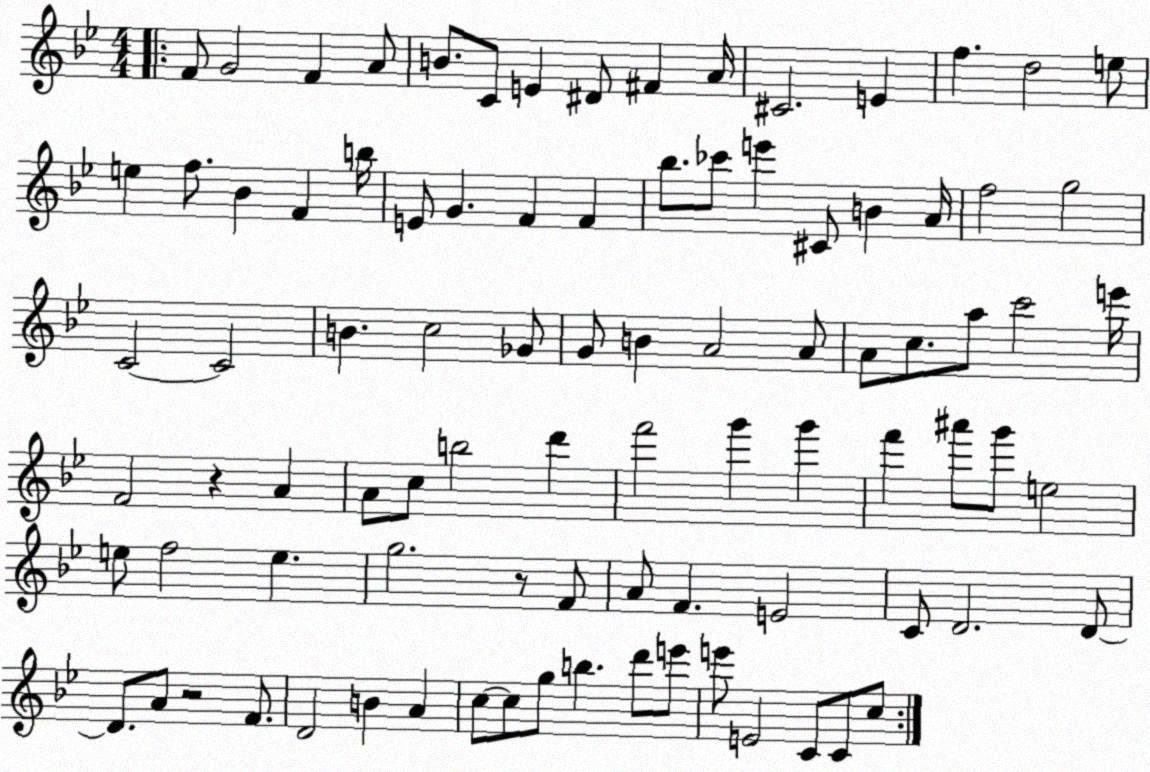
X:1
T:
M:4/4
L:1/8
K:Bb
|: F G4 F2 A | =B3/2 C =E2 ^D ^F2 A/2 | ^C6 =E2 | f3 d4 =e |
=e2 f3/2 B2 F2 =b/2 | =E G3 F2 F2 | b3/2 _c' =e'2 ^C =B2 A/2 | f4 g4 |
C4- C4 | =B3 c4 _G | G =B2 A4 A | A c3/2 a c'4 =e'/2 |
F4 z2 A2 | A c =b4 d'2 | f'4 g'2 g'2 | f'2 ^a' g' =e4 |
=e f4 =e3 | g6 z F | A F3 =E4 | C D6 D- |
D3/2 A z4 F3/2 | D4 =B2 A2 | c- c g =b3 d' =e' | =e' =E4 C C c :|